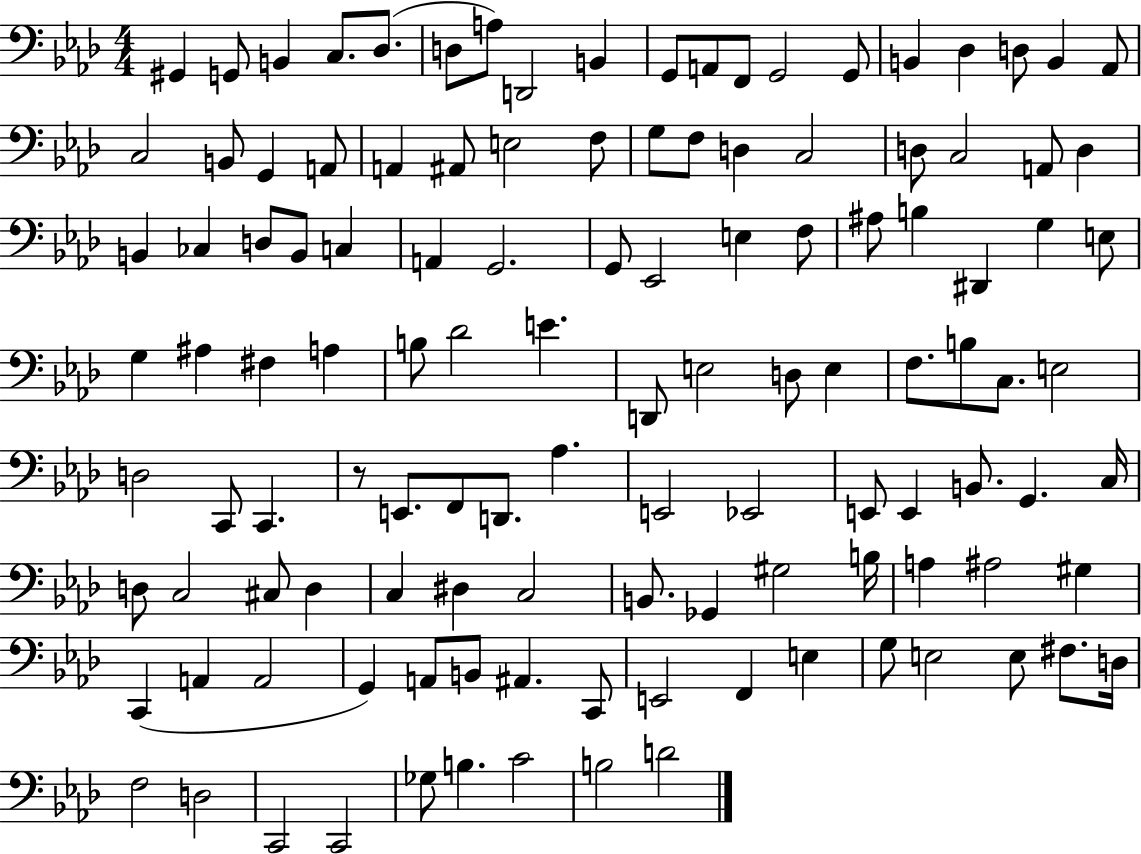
{
  \clef bass
  \numericTimeSignature
  \time 4/4
  \key aes \major
  gis,4 g,8 b,4 c8. des8.( | d8 a8) d,2 b,4 | g,8 a,8 f,8 g,2 g,8 | b,4 des4 d8 b,4 aes,8 | \break c2 b,8 g,4 a,8 | a,4 ais,8 e2 f8 | g8 f8 d4 c2 | d8 c2 a,8 d4 | \break b,4 ces4 d8 b,8 c4 | a,4 g,2. | g,8 ees,2 e4 f8 | ais8 b4 dis,4 g4 e8 | \break g4 ais4 fis4 a4 | b8 des'2 e'4. | d,8 e2 d8 e4 | f8. b8 c8. e2 | \break d2 c,8 c,4. | r8 e,8. f,8 d,8. aes4. | e,2 ees,2 | e,8 e,4 b,8. g,4. c16 | \break d8 c2 cis8 d4 | c4 dis4 c2 | b,8. ges,4 gis2 b16 | a4 ais2 gis4 | \break c,4( a,4 a,2 | g,4) a,8 b,8 ais,4. c,8 | e,2 f,4 e4 | g8 e2 e8 fis8. d16 | \break f2 d2 | c,2 c,2 | ges8 b4. c'2 | b2 d'2 | \break \bar "|."
}